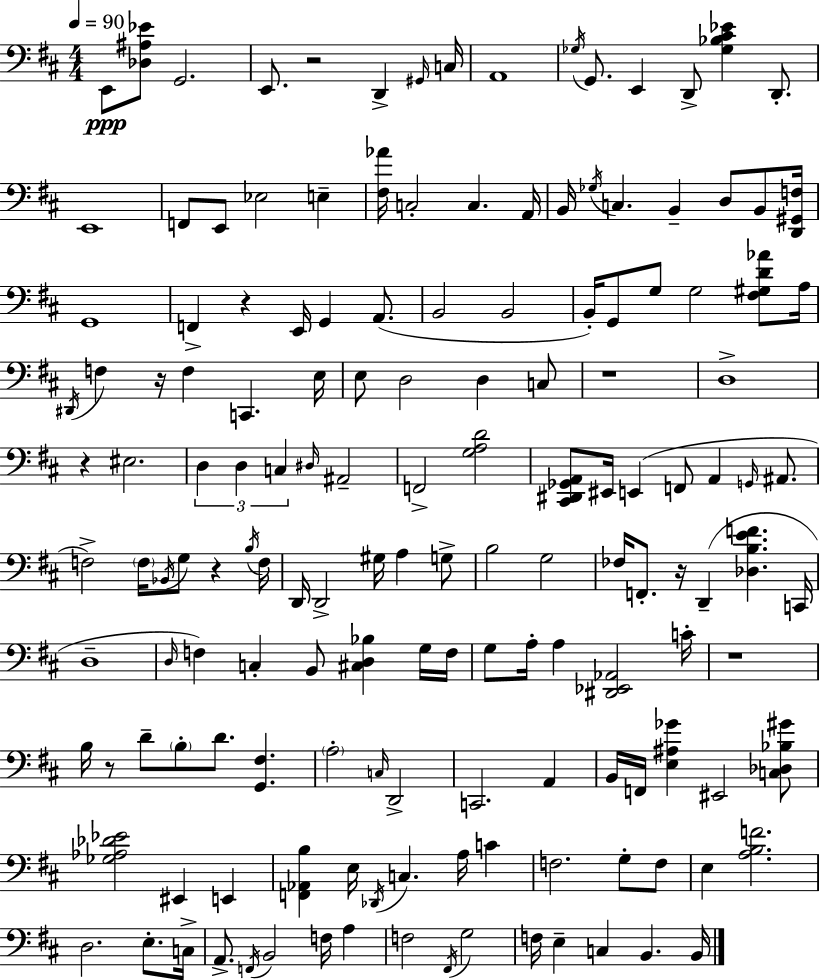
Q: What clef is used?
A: bass